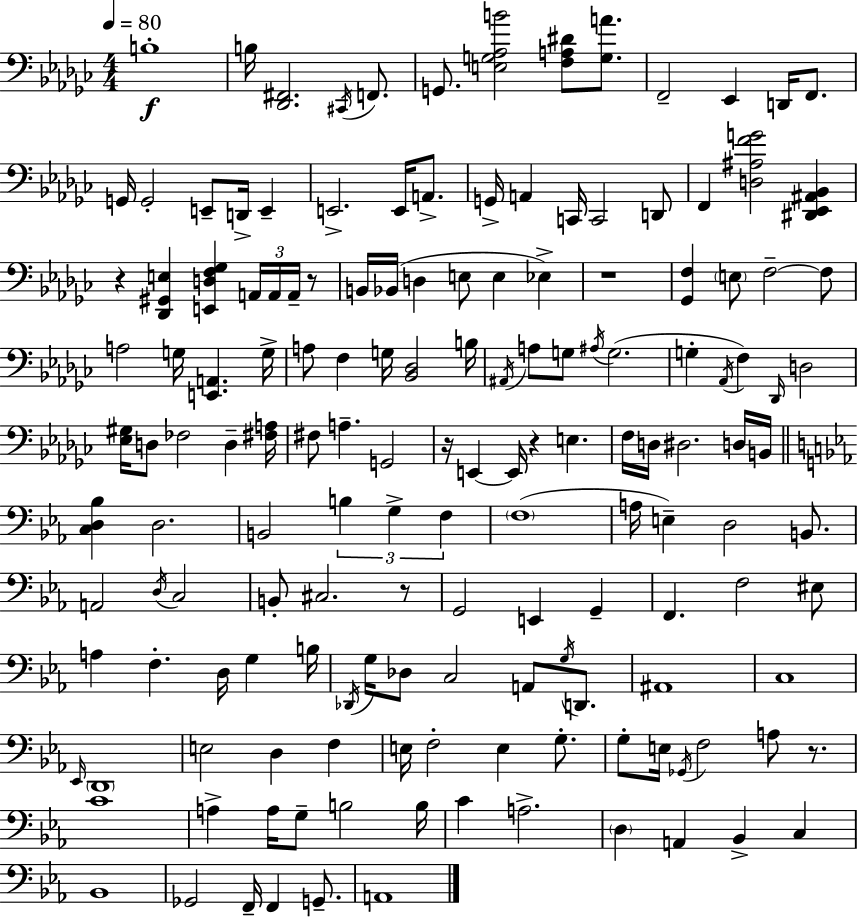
{
  \clef bass
  \numericTimeSignature
  \time 4/4
  \key ees \minor
  \tempo 4 = 80
  b1-.\f | b16 <des, fis,>2. \acciaccatura { cis,16 } f,8. | g,8. <e g aes b'>2 <f a dis'>8 <g a'>8. | f,2-- ees,4 d,16 f,8. | \break g,16 g,2-. e,8-- d,16-> e,4-- | e,2.-> e,16 a,8.-> | g,16-> a,4 c,16 c,2 d,8 | f,4 <d ais f' g'>2 <dis, ees, ais, bes,>4 | \break r4 <des, gis, e>4 <e, d f ges>4 \tuplet 3/2 { a,16 a,16 a,16-- } r8 | b,16 bes,16( d4 e8 e4 ees4->) | r1 | <ges, f>4 \parenthesize e8 f2--~ f8 | \break a2 g16 <e, a,>4. g16-> | a8 f4 g16 <bes, des>2 b16 | \acciaccatura { ais,16 } a8 g8 \acciaccatura { ais16 }( g2. | g4-. \acciaccatura { aes,16 }) f4 \grace { des,16 } d2 | \break <ees gis>16 d8 fes2 d4-- <fis a>16 | fis8 a4.-- g,2 | r16 e,4~ e,16 r4 e4. | f16 d16 dis2. d16 b,16 | \break \bar "||" \break \key c \minor <c d bes>4 d2. | b,2 \tuplet 3/2 { b4 g4-> f4 } | \parenthesize f1( | a16 e4--) d2 b,8. | \break a,2 \acciaccatura { d16 } c2 | b,8-. cis2. r8 | g,2 e,4 g,4-- | f,4. f2 eis8 | \break a4 f4.-. d16 g4 b16 | \acciaccatura { des,16 } g16 des8 c2 a,8 \acciaccatura { g16 } d,8. | ais,1 | c1 | \break \grace { ees,16 } \parenthesize d,1 | e2 d4 f4 | e16 f2-. e4 g8.-. | g8-. e16 \acciaccatura { ges,16 } f2 a8 r8. | \break c'1 | a4-> a16 g8-- b2 b16 | c'4 a2.-> | \parenthesize d4 a,4 bes,4-> c4 | \break bes,1 | ges,2 f,16-- f,4 g,8.-- | a,1 | \bar "|."
}